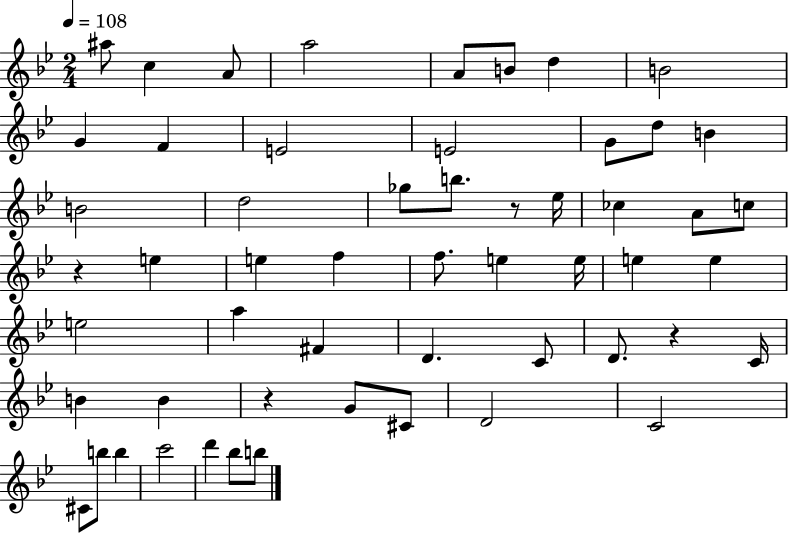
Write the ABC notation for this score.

X:1
T:
M:2/4
L:1/8
Q:1/4=108
K:Bb
^a c2 =A | a4 | A =B d2 | =B4 |
G2 F2 | =E4 | =E4 | G d =B2 |
=B4 | d4 | _g =b3/2 z e/2 | _c2 A =c |
z2 =e2 | =e2 f2 | f3/2 =e2 =e/2 | =e2 =e2 |
=e4 | a2 ^F2 | D3 C | D3/2 z2 C/2 |
=B2 =B2 | z2 G ^C | D4 | C4 |
^C =b =b2 | c'4 | d'2 b =b |]